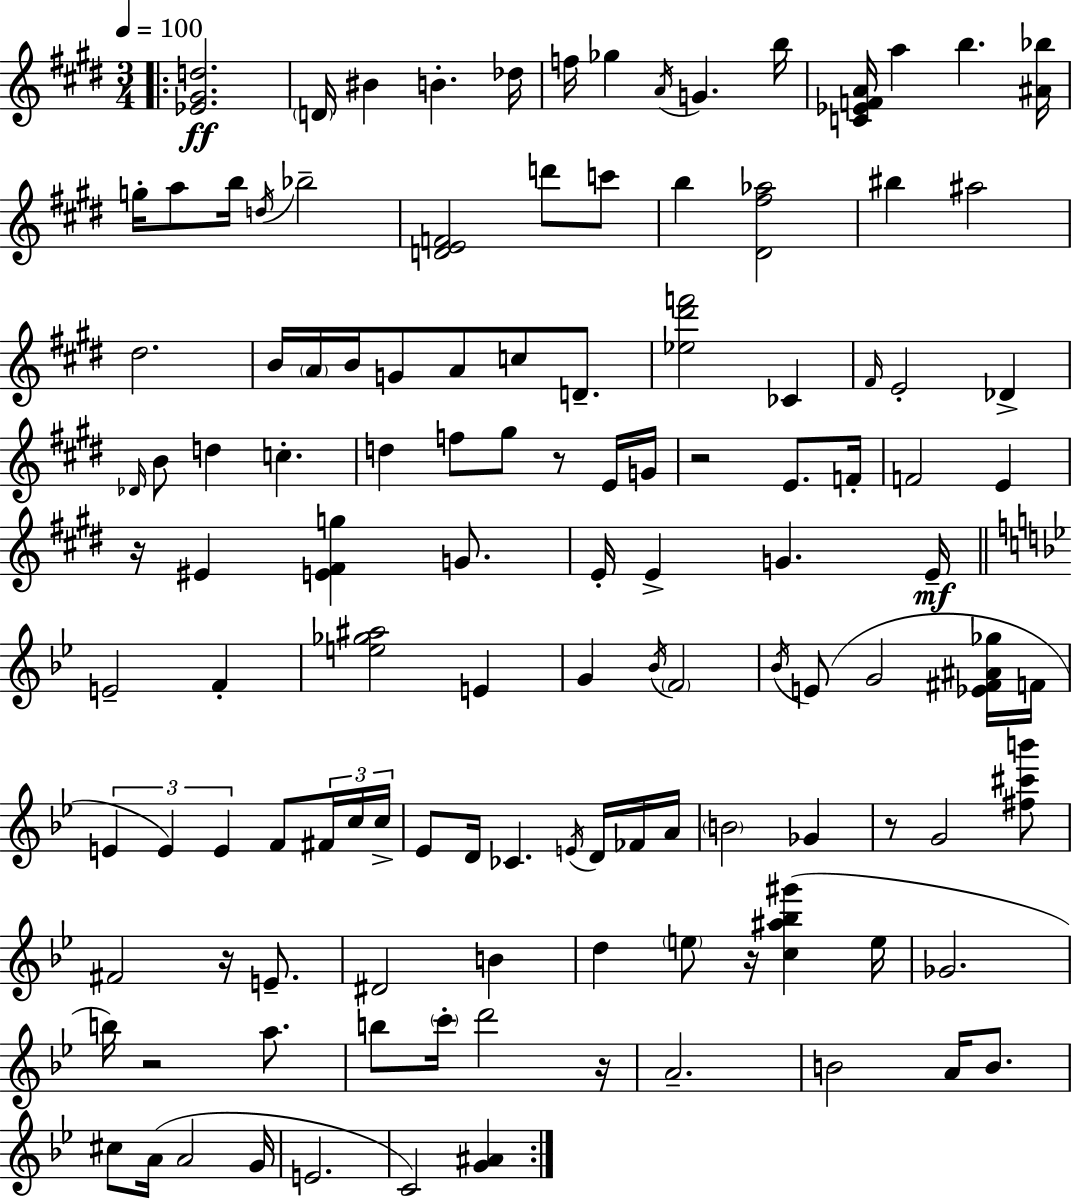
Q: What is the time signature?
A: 3/4